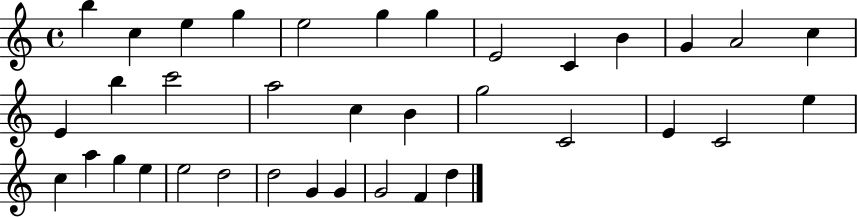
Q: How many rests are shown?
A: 0